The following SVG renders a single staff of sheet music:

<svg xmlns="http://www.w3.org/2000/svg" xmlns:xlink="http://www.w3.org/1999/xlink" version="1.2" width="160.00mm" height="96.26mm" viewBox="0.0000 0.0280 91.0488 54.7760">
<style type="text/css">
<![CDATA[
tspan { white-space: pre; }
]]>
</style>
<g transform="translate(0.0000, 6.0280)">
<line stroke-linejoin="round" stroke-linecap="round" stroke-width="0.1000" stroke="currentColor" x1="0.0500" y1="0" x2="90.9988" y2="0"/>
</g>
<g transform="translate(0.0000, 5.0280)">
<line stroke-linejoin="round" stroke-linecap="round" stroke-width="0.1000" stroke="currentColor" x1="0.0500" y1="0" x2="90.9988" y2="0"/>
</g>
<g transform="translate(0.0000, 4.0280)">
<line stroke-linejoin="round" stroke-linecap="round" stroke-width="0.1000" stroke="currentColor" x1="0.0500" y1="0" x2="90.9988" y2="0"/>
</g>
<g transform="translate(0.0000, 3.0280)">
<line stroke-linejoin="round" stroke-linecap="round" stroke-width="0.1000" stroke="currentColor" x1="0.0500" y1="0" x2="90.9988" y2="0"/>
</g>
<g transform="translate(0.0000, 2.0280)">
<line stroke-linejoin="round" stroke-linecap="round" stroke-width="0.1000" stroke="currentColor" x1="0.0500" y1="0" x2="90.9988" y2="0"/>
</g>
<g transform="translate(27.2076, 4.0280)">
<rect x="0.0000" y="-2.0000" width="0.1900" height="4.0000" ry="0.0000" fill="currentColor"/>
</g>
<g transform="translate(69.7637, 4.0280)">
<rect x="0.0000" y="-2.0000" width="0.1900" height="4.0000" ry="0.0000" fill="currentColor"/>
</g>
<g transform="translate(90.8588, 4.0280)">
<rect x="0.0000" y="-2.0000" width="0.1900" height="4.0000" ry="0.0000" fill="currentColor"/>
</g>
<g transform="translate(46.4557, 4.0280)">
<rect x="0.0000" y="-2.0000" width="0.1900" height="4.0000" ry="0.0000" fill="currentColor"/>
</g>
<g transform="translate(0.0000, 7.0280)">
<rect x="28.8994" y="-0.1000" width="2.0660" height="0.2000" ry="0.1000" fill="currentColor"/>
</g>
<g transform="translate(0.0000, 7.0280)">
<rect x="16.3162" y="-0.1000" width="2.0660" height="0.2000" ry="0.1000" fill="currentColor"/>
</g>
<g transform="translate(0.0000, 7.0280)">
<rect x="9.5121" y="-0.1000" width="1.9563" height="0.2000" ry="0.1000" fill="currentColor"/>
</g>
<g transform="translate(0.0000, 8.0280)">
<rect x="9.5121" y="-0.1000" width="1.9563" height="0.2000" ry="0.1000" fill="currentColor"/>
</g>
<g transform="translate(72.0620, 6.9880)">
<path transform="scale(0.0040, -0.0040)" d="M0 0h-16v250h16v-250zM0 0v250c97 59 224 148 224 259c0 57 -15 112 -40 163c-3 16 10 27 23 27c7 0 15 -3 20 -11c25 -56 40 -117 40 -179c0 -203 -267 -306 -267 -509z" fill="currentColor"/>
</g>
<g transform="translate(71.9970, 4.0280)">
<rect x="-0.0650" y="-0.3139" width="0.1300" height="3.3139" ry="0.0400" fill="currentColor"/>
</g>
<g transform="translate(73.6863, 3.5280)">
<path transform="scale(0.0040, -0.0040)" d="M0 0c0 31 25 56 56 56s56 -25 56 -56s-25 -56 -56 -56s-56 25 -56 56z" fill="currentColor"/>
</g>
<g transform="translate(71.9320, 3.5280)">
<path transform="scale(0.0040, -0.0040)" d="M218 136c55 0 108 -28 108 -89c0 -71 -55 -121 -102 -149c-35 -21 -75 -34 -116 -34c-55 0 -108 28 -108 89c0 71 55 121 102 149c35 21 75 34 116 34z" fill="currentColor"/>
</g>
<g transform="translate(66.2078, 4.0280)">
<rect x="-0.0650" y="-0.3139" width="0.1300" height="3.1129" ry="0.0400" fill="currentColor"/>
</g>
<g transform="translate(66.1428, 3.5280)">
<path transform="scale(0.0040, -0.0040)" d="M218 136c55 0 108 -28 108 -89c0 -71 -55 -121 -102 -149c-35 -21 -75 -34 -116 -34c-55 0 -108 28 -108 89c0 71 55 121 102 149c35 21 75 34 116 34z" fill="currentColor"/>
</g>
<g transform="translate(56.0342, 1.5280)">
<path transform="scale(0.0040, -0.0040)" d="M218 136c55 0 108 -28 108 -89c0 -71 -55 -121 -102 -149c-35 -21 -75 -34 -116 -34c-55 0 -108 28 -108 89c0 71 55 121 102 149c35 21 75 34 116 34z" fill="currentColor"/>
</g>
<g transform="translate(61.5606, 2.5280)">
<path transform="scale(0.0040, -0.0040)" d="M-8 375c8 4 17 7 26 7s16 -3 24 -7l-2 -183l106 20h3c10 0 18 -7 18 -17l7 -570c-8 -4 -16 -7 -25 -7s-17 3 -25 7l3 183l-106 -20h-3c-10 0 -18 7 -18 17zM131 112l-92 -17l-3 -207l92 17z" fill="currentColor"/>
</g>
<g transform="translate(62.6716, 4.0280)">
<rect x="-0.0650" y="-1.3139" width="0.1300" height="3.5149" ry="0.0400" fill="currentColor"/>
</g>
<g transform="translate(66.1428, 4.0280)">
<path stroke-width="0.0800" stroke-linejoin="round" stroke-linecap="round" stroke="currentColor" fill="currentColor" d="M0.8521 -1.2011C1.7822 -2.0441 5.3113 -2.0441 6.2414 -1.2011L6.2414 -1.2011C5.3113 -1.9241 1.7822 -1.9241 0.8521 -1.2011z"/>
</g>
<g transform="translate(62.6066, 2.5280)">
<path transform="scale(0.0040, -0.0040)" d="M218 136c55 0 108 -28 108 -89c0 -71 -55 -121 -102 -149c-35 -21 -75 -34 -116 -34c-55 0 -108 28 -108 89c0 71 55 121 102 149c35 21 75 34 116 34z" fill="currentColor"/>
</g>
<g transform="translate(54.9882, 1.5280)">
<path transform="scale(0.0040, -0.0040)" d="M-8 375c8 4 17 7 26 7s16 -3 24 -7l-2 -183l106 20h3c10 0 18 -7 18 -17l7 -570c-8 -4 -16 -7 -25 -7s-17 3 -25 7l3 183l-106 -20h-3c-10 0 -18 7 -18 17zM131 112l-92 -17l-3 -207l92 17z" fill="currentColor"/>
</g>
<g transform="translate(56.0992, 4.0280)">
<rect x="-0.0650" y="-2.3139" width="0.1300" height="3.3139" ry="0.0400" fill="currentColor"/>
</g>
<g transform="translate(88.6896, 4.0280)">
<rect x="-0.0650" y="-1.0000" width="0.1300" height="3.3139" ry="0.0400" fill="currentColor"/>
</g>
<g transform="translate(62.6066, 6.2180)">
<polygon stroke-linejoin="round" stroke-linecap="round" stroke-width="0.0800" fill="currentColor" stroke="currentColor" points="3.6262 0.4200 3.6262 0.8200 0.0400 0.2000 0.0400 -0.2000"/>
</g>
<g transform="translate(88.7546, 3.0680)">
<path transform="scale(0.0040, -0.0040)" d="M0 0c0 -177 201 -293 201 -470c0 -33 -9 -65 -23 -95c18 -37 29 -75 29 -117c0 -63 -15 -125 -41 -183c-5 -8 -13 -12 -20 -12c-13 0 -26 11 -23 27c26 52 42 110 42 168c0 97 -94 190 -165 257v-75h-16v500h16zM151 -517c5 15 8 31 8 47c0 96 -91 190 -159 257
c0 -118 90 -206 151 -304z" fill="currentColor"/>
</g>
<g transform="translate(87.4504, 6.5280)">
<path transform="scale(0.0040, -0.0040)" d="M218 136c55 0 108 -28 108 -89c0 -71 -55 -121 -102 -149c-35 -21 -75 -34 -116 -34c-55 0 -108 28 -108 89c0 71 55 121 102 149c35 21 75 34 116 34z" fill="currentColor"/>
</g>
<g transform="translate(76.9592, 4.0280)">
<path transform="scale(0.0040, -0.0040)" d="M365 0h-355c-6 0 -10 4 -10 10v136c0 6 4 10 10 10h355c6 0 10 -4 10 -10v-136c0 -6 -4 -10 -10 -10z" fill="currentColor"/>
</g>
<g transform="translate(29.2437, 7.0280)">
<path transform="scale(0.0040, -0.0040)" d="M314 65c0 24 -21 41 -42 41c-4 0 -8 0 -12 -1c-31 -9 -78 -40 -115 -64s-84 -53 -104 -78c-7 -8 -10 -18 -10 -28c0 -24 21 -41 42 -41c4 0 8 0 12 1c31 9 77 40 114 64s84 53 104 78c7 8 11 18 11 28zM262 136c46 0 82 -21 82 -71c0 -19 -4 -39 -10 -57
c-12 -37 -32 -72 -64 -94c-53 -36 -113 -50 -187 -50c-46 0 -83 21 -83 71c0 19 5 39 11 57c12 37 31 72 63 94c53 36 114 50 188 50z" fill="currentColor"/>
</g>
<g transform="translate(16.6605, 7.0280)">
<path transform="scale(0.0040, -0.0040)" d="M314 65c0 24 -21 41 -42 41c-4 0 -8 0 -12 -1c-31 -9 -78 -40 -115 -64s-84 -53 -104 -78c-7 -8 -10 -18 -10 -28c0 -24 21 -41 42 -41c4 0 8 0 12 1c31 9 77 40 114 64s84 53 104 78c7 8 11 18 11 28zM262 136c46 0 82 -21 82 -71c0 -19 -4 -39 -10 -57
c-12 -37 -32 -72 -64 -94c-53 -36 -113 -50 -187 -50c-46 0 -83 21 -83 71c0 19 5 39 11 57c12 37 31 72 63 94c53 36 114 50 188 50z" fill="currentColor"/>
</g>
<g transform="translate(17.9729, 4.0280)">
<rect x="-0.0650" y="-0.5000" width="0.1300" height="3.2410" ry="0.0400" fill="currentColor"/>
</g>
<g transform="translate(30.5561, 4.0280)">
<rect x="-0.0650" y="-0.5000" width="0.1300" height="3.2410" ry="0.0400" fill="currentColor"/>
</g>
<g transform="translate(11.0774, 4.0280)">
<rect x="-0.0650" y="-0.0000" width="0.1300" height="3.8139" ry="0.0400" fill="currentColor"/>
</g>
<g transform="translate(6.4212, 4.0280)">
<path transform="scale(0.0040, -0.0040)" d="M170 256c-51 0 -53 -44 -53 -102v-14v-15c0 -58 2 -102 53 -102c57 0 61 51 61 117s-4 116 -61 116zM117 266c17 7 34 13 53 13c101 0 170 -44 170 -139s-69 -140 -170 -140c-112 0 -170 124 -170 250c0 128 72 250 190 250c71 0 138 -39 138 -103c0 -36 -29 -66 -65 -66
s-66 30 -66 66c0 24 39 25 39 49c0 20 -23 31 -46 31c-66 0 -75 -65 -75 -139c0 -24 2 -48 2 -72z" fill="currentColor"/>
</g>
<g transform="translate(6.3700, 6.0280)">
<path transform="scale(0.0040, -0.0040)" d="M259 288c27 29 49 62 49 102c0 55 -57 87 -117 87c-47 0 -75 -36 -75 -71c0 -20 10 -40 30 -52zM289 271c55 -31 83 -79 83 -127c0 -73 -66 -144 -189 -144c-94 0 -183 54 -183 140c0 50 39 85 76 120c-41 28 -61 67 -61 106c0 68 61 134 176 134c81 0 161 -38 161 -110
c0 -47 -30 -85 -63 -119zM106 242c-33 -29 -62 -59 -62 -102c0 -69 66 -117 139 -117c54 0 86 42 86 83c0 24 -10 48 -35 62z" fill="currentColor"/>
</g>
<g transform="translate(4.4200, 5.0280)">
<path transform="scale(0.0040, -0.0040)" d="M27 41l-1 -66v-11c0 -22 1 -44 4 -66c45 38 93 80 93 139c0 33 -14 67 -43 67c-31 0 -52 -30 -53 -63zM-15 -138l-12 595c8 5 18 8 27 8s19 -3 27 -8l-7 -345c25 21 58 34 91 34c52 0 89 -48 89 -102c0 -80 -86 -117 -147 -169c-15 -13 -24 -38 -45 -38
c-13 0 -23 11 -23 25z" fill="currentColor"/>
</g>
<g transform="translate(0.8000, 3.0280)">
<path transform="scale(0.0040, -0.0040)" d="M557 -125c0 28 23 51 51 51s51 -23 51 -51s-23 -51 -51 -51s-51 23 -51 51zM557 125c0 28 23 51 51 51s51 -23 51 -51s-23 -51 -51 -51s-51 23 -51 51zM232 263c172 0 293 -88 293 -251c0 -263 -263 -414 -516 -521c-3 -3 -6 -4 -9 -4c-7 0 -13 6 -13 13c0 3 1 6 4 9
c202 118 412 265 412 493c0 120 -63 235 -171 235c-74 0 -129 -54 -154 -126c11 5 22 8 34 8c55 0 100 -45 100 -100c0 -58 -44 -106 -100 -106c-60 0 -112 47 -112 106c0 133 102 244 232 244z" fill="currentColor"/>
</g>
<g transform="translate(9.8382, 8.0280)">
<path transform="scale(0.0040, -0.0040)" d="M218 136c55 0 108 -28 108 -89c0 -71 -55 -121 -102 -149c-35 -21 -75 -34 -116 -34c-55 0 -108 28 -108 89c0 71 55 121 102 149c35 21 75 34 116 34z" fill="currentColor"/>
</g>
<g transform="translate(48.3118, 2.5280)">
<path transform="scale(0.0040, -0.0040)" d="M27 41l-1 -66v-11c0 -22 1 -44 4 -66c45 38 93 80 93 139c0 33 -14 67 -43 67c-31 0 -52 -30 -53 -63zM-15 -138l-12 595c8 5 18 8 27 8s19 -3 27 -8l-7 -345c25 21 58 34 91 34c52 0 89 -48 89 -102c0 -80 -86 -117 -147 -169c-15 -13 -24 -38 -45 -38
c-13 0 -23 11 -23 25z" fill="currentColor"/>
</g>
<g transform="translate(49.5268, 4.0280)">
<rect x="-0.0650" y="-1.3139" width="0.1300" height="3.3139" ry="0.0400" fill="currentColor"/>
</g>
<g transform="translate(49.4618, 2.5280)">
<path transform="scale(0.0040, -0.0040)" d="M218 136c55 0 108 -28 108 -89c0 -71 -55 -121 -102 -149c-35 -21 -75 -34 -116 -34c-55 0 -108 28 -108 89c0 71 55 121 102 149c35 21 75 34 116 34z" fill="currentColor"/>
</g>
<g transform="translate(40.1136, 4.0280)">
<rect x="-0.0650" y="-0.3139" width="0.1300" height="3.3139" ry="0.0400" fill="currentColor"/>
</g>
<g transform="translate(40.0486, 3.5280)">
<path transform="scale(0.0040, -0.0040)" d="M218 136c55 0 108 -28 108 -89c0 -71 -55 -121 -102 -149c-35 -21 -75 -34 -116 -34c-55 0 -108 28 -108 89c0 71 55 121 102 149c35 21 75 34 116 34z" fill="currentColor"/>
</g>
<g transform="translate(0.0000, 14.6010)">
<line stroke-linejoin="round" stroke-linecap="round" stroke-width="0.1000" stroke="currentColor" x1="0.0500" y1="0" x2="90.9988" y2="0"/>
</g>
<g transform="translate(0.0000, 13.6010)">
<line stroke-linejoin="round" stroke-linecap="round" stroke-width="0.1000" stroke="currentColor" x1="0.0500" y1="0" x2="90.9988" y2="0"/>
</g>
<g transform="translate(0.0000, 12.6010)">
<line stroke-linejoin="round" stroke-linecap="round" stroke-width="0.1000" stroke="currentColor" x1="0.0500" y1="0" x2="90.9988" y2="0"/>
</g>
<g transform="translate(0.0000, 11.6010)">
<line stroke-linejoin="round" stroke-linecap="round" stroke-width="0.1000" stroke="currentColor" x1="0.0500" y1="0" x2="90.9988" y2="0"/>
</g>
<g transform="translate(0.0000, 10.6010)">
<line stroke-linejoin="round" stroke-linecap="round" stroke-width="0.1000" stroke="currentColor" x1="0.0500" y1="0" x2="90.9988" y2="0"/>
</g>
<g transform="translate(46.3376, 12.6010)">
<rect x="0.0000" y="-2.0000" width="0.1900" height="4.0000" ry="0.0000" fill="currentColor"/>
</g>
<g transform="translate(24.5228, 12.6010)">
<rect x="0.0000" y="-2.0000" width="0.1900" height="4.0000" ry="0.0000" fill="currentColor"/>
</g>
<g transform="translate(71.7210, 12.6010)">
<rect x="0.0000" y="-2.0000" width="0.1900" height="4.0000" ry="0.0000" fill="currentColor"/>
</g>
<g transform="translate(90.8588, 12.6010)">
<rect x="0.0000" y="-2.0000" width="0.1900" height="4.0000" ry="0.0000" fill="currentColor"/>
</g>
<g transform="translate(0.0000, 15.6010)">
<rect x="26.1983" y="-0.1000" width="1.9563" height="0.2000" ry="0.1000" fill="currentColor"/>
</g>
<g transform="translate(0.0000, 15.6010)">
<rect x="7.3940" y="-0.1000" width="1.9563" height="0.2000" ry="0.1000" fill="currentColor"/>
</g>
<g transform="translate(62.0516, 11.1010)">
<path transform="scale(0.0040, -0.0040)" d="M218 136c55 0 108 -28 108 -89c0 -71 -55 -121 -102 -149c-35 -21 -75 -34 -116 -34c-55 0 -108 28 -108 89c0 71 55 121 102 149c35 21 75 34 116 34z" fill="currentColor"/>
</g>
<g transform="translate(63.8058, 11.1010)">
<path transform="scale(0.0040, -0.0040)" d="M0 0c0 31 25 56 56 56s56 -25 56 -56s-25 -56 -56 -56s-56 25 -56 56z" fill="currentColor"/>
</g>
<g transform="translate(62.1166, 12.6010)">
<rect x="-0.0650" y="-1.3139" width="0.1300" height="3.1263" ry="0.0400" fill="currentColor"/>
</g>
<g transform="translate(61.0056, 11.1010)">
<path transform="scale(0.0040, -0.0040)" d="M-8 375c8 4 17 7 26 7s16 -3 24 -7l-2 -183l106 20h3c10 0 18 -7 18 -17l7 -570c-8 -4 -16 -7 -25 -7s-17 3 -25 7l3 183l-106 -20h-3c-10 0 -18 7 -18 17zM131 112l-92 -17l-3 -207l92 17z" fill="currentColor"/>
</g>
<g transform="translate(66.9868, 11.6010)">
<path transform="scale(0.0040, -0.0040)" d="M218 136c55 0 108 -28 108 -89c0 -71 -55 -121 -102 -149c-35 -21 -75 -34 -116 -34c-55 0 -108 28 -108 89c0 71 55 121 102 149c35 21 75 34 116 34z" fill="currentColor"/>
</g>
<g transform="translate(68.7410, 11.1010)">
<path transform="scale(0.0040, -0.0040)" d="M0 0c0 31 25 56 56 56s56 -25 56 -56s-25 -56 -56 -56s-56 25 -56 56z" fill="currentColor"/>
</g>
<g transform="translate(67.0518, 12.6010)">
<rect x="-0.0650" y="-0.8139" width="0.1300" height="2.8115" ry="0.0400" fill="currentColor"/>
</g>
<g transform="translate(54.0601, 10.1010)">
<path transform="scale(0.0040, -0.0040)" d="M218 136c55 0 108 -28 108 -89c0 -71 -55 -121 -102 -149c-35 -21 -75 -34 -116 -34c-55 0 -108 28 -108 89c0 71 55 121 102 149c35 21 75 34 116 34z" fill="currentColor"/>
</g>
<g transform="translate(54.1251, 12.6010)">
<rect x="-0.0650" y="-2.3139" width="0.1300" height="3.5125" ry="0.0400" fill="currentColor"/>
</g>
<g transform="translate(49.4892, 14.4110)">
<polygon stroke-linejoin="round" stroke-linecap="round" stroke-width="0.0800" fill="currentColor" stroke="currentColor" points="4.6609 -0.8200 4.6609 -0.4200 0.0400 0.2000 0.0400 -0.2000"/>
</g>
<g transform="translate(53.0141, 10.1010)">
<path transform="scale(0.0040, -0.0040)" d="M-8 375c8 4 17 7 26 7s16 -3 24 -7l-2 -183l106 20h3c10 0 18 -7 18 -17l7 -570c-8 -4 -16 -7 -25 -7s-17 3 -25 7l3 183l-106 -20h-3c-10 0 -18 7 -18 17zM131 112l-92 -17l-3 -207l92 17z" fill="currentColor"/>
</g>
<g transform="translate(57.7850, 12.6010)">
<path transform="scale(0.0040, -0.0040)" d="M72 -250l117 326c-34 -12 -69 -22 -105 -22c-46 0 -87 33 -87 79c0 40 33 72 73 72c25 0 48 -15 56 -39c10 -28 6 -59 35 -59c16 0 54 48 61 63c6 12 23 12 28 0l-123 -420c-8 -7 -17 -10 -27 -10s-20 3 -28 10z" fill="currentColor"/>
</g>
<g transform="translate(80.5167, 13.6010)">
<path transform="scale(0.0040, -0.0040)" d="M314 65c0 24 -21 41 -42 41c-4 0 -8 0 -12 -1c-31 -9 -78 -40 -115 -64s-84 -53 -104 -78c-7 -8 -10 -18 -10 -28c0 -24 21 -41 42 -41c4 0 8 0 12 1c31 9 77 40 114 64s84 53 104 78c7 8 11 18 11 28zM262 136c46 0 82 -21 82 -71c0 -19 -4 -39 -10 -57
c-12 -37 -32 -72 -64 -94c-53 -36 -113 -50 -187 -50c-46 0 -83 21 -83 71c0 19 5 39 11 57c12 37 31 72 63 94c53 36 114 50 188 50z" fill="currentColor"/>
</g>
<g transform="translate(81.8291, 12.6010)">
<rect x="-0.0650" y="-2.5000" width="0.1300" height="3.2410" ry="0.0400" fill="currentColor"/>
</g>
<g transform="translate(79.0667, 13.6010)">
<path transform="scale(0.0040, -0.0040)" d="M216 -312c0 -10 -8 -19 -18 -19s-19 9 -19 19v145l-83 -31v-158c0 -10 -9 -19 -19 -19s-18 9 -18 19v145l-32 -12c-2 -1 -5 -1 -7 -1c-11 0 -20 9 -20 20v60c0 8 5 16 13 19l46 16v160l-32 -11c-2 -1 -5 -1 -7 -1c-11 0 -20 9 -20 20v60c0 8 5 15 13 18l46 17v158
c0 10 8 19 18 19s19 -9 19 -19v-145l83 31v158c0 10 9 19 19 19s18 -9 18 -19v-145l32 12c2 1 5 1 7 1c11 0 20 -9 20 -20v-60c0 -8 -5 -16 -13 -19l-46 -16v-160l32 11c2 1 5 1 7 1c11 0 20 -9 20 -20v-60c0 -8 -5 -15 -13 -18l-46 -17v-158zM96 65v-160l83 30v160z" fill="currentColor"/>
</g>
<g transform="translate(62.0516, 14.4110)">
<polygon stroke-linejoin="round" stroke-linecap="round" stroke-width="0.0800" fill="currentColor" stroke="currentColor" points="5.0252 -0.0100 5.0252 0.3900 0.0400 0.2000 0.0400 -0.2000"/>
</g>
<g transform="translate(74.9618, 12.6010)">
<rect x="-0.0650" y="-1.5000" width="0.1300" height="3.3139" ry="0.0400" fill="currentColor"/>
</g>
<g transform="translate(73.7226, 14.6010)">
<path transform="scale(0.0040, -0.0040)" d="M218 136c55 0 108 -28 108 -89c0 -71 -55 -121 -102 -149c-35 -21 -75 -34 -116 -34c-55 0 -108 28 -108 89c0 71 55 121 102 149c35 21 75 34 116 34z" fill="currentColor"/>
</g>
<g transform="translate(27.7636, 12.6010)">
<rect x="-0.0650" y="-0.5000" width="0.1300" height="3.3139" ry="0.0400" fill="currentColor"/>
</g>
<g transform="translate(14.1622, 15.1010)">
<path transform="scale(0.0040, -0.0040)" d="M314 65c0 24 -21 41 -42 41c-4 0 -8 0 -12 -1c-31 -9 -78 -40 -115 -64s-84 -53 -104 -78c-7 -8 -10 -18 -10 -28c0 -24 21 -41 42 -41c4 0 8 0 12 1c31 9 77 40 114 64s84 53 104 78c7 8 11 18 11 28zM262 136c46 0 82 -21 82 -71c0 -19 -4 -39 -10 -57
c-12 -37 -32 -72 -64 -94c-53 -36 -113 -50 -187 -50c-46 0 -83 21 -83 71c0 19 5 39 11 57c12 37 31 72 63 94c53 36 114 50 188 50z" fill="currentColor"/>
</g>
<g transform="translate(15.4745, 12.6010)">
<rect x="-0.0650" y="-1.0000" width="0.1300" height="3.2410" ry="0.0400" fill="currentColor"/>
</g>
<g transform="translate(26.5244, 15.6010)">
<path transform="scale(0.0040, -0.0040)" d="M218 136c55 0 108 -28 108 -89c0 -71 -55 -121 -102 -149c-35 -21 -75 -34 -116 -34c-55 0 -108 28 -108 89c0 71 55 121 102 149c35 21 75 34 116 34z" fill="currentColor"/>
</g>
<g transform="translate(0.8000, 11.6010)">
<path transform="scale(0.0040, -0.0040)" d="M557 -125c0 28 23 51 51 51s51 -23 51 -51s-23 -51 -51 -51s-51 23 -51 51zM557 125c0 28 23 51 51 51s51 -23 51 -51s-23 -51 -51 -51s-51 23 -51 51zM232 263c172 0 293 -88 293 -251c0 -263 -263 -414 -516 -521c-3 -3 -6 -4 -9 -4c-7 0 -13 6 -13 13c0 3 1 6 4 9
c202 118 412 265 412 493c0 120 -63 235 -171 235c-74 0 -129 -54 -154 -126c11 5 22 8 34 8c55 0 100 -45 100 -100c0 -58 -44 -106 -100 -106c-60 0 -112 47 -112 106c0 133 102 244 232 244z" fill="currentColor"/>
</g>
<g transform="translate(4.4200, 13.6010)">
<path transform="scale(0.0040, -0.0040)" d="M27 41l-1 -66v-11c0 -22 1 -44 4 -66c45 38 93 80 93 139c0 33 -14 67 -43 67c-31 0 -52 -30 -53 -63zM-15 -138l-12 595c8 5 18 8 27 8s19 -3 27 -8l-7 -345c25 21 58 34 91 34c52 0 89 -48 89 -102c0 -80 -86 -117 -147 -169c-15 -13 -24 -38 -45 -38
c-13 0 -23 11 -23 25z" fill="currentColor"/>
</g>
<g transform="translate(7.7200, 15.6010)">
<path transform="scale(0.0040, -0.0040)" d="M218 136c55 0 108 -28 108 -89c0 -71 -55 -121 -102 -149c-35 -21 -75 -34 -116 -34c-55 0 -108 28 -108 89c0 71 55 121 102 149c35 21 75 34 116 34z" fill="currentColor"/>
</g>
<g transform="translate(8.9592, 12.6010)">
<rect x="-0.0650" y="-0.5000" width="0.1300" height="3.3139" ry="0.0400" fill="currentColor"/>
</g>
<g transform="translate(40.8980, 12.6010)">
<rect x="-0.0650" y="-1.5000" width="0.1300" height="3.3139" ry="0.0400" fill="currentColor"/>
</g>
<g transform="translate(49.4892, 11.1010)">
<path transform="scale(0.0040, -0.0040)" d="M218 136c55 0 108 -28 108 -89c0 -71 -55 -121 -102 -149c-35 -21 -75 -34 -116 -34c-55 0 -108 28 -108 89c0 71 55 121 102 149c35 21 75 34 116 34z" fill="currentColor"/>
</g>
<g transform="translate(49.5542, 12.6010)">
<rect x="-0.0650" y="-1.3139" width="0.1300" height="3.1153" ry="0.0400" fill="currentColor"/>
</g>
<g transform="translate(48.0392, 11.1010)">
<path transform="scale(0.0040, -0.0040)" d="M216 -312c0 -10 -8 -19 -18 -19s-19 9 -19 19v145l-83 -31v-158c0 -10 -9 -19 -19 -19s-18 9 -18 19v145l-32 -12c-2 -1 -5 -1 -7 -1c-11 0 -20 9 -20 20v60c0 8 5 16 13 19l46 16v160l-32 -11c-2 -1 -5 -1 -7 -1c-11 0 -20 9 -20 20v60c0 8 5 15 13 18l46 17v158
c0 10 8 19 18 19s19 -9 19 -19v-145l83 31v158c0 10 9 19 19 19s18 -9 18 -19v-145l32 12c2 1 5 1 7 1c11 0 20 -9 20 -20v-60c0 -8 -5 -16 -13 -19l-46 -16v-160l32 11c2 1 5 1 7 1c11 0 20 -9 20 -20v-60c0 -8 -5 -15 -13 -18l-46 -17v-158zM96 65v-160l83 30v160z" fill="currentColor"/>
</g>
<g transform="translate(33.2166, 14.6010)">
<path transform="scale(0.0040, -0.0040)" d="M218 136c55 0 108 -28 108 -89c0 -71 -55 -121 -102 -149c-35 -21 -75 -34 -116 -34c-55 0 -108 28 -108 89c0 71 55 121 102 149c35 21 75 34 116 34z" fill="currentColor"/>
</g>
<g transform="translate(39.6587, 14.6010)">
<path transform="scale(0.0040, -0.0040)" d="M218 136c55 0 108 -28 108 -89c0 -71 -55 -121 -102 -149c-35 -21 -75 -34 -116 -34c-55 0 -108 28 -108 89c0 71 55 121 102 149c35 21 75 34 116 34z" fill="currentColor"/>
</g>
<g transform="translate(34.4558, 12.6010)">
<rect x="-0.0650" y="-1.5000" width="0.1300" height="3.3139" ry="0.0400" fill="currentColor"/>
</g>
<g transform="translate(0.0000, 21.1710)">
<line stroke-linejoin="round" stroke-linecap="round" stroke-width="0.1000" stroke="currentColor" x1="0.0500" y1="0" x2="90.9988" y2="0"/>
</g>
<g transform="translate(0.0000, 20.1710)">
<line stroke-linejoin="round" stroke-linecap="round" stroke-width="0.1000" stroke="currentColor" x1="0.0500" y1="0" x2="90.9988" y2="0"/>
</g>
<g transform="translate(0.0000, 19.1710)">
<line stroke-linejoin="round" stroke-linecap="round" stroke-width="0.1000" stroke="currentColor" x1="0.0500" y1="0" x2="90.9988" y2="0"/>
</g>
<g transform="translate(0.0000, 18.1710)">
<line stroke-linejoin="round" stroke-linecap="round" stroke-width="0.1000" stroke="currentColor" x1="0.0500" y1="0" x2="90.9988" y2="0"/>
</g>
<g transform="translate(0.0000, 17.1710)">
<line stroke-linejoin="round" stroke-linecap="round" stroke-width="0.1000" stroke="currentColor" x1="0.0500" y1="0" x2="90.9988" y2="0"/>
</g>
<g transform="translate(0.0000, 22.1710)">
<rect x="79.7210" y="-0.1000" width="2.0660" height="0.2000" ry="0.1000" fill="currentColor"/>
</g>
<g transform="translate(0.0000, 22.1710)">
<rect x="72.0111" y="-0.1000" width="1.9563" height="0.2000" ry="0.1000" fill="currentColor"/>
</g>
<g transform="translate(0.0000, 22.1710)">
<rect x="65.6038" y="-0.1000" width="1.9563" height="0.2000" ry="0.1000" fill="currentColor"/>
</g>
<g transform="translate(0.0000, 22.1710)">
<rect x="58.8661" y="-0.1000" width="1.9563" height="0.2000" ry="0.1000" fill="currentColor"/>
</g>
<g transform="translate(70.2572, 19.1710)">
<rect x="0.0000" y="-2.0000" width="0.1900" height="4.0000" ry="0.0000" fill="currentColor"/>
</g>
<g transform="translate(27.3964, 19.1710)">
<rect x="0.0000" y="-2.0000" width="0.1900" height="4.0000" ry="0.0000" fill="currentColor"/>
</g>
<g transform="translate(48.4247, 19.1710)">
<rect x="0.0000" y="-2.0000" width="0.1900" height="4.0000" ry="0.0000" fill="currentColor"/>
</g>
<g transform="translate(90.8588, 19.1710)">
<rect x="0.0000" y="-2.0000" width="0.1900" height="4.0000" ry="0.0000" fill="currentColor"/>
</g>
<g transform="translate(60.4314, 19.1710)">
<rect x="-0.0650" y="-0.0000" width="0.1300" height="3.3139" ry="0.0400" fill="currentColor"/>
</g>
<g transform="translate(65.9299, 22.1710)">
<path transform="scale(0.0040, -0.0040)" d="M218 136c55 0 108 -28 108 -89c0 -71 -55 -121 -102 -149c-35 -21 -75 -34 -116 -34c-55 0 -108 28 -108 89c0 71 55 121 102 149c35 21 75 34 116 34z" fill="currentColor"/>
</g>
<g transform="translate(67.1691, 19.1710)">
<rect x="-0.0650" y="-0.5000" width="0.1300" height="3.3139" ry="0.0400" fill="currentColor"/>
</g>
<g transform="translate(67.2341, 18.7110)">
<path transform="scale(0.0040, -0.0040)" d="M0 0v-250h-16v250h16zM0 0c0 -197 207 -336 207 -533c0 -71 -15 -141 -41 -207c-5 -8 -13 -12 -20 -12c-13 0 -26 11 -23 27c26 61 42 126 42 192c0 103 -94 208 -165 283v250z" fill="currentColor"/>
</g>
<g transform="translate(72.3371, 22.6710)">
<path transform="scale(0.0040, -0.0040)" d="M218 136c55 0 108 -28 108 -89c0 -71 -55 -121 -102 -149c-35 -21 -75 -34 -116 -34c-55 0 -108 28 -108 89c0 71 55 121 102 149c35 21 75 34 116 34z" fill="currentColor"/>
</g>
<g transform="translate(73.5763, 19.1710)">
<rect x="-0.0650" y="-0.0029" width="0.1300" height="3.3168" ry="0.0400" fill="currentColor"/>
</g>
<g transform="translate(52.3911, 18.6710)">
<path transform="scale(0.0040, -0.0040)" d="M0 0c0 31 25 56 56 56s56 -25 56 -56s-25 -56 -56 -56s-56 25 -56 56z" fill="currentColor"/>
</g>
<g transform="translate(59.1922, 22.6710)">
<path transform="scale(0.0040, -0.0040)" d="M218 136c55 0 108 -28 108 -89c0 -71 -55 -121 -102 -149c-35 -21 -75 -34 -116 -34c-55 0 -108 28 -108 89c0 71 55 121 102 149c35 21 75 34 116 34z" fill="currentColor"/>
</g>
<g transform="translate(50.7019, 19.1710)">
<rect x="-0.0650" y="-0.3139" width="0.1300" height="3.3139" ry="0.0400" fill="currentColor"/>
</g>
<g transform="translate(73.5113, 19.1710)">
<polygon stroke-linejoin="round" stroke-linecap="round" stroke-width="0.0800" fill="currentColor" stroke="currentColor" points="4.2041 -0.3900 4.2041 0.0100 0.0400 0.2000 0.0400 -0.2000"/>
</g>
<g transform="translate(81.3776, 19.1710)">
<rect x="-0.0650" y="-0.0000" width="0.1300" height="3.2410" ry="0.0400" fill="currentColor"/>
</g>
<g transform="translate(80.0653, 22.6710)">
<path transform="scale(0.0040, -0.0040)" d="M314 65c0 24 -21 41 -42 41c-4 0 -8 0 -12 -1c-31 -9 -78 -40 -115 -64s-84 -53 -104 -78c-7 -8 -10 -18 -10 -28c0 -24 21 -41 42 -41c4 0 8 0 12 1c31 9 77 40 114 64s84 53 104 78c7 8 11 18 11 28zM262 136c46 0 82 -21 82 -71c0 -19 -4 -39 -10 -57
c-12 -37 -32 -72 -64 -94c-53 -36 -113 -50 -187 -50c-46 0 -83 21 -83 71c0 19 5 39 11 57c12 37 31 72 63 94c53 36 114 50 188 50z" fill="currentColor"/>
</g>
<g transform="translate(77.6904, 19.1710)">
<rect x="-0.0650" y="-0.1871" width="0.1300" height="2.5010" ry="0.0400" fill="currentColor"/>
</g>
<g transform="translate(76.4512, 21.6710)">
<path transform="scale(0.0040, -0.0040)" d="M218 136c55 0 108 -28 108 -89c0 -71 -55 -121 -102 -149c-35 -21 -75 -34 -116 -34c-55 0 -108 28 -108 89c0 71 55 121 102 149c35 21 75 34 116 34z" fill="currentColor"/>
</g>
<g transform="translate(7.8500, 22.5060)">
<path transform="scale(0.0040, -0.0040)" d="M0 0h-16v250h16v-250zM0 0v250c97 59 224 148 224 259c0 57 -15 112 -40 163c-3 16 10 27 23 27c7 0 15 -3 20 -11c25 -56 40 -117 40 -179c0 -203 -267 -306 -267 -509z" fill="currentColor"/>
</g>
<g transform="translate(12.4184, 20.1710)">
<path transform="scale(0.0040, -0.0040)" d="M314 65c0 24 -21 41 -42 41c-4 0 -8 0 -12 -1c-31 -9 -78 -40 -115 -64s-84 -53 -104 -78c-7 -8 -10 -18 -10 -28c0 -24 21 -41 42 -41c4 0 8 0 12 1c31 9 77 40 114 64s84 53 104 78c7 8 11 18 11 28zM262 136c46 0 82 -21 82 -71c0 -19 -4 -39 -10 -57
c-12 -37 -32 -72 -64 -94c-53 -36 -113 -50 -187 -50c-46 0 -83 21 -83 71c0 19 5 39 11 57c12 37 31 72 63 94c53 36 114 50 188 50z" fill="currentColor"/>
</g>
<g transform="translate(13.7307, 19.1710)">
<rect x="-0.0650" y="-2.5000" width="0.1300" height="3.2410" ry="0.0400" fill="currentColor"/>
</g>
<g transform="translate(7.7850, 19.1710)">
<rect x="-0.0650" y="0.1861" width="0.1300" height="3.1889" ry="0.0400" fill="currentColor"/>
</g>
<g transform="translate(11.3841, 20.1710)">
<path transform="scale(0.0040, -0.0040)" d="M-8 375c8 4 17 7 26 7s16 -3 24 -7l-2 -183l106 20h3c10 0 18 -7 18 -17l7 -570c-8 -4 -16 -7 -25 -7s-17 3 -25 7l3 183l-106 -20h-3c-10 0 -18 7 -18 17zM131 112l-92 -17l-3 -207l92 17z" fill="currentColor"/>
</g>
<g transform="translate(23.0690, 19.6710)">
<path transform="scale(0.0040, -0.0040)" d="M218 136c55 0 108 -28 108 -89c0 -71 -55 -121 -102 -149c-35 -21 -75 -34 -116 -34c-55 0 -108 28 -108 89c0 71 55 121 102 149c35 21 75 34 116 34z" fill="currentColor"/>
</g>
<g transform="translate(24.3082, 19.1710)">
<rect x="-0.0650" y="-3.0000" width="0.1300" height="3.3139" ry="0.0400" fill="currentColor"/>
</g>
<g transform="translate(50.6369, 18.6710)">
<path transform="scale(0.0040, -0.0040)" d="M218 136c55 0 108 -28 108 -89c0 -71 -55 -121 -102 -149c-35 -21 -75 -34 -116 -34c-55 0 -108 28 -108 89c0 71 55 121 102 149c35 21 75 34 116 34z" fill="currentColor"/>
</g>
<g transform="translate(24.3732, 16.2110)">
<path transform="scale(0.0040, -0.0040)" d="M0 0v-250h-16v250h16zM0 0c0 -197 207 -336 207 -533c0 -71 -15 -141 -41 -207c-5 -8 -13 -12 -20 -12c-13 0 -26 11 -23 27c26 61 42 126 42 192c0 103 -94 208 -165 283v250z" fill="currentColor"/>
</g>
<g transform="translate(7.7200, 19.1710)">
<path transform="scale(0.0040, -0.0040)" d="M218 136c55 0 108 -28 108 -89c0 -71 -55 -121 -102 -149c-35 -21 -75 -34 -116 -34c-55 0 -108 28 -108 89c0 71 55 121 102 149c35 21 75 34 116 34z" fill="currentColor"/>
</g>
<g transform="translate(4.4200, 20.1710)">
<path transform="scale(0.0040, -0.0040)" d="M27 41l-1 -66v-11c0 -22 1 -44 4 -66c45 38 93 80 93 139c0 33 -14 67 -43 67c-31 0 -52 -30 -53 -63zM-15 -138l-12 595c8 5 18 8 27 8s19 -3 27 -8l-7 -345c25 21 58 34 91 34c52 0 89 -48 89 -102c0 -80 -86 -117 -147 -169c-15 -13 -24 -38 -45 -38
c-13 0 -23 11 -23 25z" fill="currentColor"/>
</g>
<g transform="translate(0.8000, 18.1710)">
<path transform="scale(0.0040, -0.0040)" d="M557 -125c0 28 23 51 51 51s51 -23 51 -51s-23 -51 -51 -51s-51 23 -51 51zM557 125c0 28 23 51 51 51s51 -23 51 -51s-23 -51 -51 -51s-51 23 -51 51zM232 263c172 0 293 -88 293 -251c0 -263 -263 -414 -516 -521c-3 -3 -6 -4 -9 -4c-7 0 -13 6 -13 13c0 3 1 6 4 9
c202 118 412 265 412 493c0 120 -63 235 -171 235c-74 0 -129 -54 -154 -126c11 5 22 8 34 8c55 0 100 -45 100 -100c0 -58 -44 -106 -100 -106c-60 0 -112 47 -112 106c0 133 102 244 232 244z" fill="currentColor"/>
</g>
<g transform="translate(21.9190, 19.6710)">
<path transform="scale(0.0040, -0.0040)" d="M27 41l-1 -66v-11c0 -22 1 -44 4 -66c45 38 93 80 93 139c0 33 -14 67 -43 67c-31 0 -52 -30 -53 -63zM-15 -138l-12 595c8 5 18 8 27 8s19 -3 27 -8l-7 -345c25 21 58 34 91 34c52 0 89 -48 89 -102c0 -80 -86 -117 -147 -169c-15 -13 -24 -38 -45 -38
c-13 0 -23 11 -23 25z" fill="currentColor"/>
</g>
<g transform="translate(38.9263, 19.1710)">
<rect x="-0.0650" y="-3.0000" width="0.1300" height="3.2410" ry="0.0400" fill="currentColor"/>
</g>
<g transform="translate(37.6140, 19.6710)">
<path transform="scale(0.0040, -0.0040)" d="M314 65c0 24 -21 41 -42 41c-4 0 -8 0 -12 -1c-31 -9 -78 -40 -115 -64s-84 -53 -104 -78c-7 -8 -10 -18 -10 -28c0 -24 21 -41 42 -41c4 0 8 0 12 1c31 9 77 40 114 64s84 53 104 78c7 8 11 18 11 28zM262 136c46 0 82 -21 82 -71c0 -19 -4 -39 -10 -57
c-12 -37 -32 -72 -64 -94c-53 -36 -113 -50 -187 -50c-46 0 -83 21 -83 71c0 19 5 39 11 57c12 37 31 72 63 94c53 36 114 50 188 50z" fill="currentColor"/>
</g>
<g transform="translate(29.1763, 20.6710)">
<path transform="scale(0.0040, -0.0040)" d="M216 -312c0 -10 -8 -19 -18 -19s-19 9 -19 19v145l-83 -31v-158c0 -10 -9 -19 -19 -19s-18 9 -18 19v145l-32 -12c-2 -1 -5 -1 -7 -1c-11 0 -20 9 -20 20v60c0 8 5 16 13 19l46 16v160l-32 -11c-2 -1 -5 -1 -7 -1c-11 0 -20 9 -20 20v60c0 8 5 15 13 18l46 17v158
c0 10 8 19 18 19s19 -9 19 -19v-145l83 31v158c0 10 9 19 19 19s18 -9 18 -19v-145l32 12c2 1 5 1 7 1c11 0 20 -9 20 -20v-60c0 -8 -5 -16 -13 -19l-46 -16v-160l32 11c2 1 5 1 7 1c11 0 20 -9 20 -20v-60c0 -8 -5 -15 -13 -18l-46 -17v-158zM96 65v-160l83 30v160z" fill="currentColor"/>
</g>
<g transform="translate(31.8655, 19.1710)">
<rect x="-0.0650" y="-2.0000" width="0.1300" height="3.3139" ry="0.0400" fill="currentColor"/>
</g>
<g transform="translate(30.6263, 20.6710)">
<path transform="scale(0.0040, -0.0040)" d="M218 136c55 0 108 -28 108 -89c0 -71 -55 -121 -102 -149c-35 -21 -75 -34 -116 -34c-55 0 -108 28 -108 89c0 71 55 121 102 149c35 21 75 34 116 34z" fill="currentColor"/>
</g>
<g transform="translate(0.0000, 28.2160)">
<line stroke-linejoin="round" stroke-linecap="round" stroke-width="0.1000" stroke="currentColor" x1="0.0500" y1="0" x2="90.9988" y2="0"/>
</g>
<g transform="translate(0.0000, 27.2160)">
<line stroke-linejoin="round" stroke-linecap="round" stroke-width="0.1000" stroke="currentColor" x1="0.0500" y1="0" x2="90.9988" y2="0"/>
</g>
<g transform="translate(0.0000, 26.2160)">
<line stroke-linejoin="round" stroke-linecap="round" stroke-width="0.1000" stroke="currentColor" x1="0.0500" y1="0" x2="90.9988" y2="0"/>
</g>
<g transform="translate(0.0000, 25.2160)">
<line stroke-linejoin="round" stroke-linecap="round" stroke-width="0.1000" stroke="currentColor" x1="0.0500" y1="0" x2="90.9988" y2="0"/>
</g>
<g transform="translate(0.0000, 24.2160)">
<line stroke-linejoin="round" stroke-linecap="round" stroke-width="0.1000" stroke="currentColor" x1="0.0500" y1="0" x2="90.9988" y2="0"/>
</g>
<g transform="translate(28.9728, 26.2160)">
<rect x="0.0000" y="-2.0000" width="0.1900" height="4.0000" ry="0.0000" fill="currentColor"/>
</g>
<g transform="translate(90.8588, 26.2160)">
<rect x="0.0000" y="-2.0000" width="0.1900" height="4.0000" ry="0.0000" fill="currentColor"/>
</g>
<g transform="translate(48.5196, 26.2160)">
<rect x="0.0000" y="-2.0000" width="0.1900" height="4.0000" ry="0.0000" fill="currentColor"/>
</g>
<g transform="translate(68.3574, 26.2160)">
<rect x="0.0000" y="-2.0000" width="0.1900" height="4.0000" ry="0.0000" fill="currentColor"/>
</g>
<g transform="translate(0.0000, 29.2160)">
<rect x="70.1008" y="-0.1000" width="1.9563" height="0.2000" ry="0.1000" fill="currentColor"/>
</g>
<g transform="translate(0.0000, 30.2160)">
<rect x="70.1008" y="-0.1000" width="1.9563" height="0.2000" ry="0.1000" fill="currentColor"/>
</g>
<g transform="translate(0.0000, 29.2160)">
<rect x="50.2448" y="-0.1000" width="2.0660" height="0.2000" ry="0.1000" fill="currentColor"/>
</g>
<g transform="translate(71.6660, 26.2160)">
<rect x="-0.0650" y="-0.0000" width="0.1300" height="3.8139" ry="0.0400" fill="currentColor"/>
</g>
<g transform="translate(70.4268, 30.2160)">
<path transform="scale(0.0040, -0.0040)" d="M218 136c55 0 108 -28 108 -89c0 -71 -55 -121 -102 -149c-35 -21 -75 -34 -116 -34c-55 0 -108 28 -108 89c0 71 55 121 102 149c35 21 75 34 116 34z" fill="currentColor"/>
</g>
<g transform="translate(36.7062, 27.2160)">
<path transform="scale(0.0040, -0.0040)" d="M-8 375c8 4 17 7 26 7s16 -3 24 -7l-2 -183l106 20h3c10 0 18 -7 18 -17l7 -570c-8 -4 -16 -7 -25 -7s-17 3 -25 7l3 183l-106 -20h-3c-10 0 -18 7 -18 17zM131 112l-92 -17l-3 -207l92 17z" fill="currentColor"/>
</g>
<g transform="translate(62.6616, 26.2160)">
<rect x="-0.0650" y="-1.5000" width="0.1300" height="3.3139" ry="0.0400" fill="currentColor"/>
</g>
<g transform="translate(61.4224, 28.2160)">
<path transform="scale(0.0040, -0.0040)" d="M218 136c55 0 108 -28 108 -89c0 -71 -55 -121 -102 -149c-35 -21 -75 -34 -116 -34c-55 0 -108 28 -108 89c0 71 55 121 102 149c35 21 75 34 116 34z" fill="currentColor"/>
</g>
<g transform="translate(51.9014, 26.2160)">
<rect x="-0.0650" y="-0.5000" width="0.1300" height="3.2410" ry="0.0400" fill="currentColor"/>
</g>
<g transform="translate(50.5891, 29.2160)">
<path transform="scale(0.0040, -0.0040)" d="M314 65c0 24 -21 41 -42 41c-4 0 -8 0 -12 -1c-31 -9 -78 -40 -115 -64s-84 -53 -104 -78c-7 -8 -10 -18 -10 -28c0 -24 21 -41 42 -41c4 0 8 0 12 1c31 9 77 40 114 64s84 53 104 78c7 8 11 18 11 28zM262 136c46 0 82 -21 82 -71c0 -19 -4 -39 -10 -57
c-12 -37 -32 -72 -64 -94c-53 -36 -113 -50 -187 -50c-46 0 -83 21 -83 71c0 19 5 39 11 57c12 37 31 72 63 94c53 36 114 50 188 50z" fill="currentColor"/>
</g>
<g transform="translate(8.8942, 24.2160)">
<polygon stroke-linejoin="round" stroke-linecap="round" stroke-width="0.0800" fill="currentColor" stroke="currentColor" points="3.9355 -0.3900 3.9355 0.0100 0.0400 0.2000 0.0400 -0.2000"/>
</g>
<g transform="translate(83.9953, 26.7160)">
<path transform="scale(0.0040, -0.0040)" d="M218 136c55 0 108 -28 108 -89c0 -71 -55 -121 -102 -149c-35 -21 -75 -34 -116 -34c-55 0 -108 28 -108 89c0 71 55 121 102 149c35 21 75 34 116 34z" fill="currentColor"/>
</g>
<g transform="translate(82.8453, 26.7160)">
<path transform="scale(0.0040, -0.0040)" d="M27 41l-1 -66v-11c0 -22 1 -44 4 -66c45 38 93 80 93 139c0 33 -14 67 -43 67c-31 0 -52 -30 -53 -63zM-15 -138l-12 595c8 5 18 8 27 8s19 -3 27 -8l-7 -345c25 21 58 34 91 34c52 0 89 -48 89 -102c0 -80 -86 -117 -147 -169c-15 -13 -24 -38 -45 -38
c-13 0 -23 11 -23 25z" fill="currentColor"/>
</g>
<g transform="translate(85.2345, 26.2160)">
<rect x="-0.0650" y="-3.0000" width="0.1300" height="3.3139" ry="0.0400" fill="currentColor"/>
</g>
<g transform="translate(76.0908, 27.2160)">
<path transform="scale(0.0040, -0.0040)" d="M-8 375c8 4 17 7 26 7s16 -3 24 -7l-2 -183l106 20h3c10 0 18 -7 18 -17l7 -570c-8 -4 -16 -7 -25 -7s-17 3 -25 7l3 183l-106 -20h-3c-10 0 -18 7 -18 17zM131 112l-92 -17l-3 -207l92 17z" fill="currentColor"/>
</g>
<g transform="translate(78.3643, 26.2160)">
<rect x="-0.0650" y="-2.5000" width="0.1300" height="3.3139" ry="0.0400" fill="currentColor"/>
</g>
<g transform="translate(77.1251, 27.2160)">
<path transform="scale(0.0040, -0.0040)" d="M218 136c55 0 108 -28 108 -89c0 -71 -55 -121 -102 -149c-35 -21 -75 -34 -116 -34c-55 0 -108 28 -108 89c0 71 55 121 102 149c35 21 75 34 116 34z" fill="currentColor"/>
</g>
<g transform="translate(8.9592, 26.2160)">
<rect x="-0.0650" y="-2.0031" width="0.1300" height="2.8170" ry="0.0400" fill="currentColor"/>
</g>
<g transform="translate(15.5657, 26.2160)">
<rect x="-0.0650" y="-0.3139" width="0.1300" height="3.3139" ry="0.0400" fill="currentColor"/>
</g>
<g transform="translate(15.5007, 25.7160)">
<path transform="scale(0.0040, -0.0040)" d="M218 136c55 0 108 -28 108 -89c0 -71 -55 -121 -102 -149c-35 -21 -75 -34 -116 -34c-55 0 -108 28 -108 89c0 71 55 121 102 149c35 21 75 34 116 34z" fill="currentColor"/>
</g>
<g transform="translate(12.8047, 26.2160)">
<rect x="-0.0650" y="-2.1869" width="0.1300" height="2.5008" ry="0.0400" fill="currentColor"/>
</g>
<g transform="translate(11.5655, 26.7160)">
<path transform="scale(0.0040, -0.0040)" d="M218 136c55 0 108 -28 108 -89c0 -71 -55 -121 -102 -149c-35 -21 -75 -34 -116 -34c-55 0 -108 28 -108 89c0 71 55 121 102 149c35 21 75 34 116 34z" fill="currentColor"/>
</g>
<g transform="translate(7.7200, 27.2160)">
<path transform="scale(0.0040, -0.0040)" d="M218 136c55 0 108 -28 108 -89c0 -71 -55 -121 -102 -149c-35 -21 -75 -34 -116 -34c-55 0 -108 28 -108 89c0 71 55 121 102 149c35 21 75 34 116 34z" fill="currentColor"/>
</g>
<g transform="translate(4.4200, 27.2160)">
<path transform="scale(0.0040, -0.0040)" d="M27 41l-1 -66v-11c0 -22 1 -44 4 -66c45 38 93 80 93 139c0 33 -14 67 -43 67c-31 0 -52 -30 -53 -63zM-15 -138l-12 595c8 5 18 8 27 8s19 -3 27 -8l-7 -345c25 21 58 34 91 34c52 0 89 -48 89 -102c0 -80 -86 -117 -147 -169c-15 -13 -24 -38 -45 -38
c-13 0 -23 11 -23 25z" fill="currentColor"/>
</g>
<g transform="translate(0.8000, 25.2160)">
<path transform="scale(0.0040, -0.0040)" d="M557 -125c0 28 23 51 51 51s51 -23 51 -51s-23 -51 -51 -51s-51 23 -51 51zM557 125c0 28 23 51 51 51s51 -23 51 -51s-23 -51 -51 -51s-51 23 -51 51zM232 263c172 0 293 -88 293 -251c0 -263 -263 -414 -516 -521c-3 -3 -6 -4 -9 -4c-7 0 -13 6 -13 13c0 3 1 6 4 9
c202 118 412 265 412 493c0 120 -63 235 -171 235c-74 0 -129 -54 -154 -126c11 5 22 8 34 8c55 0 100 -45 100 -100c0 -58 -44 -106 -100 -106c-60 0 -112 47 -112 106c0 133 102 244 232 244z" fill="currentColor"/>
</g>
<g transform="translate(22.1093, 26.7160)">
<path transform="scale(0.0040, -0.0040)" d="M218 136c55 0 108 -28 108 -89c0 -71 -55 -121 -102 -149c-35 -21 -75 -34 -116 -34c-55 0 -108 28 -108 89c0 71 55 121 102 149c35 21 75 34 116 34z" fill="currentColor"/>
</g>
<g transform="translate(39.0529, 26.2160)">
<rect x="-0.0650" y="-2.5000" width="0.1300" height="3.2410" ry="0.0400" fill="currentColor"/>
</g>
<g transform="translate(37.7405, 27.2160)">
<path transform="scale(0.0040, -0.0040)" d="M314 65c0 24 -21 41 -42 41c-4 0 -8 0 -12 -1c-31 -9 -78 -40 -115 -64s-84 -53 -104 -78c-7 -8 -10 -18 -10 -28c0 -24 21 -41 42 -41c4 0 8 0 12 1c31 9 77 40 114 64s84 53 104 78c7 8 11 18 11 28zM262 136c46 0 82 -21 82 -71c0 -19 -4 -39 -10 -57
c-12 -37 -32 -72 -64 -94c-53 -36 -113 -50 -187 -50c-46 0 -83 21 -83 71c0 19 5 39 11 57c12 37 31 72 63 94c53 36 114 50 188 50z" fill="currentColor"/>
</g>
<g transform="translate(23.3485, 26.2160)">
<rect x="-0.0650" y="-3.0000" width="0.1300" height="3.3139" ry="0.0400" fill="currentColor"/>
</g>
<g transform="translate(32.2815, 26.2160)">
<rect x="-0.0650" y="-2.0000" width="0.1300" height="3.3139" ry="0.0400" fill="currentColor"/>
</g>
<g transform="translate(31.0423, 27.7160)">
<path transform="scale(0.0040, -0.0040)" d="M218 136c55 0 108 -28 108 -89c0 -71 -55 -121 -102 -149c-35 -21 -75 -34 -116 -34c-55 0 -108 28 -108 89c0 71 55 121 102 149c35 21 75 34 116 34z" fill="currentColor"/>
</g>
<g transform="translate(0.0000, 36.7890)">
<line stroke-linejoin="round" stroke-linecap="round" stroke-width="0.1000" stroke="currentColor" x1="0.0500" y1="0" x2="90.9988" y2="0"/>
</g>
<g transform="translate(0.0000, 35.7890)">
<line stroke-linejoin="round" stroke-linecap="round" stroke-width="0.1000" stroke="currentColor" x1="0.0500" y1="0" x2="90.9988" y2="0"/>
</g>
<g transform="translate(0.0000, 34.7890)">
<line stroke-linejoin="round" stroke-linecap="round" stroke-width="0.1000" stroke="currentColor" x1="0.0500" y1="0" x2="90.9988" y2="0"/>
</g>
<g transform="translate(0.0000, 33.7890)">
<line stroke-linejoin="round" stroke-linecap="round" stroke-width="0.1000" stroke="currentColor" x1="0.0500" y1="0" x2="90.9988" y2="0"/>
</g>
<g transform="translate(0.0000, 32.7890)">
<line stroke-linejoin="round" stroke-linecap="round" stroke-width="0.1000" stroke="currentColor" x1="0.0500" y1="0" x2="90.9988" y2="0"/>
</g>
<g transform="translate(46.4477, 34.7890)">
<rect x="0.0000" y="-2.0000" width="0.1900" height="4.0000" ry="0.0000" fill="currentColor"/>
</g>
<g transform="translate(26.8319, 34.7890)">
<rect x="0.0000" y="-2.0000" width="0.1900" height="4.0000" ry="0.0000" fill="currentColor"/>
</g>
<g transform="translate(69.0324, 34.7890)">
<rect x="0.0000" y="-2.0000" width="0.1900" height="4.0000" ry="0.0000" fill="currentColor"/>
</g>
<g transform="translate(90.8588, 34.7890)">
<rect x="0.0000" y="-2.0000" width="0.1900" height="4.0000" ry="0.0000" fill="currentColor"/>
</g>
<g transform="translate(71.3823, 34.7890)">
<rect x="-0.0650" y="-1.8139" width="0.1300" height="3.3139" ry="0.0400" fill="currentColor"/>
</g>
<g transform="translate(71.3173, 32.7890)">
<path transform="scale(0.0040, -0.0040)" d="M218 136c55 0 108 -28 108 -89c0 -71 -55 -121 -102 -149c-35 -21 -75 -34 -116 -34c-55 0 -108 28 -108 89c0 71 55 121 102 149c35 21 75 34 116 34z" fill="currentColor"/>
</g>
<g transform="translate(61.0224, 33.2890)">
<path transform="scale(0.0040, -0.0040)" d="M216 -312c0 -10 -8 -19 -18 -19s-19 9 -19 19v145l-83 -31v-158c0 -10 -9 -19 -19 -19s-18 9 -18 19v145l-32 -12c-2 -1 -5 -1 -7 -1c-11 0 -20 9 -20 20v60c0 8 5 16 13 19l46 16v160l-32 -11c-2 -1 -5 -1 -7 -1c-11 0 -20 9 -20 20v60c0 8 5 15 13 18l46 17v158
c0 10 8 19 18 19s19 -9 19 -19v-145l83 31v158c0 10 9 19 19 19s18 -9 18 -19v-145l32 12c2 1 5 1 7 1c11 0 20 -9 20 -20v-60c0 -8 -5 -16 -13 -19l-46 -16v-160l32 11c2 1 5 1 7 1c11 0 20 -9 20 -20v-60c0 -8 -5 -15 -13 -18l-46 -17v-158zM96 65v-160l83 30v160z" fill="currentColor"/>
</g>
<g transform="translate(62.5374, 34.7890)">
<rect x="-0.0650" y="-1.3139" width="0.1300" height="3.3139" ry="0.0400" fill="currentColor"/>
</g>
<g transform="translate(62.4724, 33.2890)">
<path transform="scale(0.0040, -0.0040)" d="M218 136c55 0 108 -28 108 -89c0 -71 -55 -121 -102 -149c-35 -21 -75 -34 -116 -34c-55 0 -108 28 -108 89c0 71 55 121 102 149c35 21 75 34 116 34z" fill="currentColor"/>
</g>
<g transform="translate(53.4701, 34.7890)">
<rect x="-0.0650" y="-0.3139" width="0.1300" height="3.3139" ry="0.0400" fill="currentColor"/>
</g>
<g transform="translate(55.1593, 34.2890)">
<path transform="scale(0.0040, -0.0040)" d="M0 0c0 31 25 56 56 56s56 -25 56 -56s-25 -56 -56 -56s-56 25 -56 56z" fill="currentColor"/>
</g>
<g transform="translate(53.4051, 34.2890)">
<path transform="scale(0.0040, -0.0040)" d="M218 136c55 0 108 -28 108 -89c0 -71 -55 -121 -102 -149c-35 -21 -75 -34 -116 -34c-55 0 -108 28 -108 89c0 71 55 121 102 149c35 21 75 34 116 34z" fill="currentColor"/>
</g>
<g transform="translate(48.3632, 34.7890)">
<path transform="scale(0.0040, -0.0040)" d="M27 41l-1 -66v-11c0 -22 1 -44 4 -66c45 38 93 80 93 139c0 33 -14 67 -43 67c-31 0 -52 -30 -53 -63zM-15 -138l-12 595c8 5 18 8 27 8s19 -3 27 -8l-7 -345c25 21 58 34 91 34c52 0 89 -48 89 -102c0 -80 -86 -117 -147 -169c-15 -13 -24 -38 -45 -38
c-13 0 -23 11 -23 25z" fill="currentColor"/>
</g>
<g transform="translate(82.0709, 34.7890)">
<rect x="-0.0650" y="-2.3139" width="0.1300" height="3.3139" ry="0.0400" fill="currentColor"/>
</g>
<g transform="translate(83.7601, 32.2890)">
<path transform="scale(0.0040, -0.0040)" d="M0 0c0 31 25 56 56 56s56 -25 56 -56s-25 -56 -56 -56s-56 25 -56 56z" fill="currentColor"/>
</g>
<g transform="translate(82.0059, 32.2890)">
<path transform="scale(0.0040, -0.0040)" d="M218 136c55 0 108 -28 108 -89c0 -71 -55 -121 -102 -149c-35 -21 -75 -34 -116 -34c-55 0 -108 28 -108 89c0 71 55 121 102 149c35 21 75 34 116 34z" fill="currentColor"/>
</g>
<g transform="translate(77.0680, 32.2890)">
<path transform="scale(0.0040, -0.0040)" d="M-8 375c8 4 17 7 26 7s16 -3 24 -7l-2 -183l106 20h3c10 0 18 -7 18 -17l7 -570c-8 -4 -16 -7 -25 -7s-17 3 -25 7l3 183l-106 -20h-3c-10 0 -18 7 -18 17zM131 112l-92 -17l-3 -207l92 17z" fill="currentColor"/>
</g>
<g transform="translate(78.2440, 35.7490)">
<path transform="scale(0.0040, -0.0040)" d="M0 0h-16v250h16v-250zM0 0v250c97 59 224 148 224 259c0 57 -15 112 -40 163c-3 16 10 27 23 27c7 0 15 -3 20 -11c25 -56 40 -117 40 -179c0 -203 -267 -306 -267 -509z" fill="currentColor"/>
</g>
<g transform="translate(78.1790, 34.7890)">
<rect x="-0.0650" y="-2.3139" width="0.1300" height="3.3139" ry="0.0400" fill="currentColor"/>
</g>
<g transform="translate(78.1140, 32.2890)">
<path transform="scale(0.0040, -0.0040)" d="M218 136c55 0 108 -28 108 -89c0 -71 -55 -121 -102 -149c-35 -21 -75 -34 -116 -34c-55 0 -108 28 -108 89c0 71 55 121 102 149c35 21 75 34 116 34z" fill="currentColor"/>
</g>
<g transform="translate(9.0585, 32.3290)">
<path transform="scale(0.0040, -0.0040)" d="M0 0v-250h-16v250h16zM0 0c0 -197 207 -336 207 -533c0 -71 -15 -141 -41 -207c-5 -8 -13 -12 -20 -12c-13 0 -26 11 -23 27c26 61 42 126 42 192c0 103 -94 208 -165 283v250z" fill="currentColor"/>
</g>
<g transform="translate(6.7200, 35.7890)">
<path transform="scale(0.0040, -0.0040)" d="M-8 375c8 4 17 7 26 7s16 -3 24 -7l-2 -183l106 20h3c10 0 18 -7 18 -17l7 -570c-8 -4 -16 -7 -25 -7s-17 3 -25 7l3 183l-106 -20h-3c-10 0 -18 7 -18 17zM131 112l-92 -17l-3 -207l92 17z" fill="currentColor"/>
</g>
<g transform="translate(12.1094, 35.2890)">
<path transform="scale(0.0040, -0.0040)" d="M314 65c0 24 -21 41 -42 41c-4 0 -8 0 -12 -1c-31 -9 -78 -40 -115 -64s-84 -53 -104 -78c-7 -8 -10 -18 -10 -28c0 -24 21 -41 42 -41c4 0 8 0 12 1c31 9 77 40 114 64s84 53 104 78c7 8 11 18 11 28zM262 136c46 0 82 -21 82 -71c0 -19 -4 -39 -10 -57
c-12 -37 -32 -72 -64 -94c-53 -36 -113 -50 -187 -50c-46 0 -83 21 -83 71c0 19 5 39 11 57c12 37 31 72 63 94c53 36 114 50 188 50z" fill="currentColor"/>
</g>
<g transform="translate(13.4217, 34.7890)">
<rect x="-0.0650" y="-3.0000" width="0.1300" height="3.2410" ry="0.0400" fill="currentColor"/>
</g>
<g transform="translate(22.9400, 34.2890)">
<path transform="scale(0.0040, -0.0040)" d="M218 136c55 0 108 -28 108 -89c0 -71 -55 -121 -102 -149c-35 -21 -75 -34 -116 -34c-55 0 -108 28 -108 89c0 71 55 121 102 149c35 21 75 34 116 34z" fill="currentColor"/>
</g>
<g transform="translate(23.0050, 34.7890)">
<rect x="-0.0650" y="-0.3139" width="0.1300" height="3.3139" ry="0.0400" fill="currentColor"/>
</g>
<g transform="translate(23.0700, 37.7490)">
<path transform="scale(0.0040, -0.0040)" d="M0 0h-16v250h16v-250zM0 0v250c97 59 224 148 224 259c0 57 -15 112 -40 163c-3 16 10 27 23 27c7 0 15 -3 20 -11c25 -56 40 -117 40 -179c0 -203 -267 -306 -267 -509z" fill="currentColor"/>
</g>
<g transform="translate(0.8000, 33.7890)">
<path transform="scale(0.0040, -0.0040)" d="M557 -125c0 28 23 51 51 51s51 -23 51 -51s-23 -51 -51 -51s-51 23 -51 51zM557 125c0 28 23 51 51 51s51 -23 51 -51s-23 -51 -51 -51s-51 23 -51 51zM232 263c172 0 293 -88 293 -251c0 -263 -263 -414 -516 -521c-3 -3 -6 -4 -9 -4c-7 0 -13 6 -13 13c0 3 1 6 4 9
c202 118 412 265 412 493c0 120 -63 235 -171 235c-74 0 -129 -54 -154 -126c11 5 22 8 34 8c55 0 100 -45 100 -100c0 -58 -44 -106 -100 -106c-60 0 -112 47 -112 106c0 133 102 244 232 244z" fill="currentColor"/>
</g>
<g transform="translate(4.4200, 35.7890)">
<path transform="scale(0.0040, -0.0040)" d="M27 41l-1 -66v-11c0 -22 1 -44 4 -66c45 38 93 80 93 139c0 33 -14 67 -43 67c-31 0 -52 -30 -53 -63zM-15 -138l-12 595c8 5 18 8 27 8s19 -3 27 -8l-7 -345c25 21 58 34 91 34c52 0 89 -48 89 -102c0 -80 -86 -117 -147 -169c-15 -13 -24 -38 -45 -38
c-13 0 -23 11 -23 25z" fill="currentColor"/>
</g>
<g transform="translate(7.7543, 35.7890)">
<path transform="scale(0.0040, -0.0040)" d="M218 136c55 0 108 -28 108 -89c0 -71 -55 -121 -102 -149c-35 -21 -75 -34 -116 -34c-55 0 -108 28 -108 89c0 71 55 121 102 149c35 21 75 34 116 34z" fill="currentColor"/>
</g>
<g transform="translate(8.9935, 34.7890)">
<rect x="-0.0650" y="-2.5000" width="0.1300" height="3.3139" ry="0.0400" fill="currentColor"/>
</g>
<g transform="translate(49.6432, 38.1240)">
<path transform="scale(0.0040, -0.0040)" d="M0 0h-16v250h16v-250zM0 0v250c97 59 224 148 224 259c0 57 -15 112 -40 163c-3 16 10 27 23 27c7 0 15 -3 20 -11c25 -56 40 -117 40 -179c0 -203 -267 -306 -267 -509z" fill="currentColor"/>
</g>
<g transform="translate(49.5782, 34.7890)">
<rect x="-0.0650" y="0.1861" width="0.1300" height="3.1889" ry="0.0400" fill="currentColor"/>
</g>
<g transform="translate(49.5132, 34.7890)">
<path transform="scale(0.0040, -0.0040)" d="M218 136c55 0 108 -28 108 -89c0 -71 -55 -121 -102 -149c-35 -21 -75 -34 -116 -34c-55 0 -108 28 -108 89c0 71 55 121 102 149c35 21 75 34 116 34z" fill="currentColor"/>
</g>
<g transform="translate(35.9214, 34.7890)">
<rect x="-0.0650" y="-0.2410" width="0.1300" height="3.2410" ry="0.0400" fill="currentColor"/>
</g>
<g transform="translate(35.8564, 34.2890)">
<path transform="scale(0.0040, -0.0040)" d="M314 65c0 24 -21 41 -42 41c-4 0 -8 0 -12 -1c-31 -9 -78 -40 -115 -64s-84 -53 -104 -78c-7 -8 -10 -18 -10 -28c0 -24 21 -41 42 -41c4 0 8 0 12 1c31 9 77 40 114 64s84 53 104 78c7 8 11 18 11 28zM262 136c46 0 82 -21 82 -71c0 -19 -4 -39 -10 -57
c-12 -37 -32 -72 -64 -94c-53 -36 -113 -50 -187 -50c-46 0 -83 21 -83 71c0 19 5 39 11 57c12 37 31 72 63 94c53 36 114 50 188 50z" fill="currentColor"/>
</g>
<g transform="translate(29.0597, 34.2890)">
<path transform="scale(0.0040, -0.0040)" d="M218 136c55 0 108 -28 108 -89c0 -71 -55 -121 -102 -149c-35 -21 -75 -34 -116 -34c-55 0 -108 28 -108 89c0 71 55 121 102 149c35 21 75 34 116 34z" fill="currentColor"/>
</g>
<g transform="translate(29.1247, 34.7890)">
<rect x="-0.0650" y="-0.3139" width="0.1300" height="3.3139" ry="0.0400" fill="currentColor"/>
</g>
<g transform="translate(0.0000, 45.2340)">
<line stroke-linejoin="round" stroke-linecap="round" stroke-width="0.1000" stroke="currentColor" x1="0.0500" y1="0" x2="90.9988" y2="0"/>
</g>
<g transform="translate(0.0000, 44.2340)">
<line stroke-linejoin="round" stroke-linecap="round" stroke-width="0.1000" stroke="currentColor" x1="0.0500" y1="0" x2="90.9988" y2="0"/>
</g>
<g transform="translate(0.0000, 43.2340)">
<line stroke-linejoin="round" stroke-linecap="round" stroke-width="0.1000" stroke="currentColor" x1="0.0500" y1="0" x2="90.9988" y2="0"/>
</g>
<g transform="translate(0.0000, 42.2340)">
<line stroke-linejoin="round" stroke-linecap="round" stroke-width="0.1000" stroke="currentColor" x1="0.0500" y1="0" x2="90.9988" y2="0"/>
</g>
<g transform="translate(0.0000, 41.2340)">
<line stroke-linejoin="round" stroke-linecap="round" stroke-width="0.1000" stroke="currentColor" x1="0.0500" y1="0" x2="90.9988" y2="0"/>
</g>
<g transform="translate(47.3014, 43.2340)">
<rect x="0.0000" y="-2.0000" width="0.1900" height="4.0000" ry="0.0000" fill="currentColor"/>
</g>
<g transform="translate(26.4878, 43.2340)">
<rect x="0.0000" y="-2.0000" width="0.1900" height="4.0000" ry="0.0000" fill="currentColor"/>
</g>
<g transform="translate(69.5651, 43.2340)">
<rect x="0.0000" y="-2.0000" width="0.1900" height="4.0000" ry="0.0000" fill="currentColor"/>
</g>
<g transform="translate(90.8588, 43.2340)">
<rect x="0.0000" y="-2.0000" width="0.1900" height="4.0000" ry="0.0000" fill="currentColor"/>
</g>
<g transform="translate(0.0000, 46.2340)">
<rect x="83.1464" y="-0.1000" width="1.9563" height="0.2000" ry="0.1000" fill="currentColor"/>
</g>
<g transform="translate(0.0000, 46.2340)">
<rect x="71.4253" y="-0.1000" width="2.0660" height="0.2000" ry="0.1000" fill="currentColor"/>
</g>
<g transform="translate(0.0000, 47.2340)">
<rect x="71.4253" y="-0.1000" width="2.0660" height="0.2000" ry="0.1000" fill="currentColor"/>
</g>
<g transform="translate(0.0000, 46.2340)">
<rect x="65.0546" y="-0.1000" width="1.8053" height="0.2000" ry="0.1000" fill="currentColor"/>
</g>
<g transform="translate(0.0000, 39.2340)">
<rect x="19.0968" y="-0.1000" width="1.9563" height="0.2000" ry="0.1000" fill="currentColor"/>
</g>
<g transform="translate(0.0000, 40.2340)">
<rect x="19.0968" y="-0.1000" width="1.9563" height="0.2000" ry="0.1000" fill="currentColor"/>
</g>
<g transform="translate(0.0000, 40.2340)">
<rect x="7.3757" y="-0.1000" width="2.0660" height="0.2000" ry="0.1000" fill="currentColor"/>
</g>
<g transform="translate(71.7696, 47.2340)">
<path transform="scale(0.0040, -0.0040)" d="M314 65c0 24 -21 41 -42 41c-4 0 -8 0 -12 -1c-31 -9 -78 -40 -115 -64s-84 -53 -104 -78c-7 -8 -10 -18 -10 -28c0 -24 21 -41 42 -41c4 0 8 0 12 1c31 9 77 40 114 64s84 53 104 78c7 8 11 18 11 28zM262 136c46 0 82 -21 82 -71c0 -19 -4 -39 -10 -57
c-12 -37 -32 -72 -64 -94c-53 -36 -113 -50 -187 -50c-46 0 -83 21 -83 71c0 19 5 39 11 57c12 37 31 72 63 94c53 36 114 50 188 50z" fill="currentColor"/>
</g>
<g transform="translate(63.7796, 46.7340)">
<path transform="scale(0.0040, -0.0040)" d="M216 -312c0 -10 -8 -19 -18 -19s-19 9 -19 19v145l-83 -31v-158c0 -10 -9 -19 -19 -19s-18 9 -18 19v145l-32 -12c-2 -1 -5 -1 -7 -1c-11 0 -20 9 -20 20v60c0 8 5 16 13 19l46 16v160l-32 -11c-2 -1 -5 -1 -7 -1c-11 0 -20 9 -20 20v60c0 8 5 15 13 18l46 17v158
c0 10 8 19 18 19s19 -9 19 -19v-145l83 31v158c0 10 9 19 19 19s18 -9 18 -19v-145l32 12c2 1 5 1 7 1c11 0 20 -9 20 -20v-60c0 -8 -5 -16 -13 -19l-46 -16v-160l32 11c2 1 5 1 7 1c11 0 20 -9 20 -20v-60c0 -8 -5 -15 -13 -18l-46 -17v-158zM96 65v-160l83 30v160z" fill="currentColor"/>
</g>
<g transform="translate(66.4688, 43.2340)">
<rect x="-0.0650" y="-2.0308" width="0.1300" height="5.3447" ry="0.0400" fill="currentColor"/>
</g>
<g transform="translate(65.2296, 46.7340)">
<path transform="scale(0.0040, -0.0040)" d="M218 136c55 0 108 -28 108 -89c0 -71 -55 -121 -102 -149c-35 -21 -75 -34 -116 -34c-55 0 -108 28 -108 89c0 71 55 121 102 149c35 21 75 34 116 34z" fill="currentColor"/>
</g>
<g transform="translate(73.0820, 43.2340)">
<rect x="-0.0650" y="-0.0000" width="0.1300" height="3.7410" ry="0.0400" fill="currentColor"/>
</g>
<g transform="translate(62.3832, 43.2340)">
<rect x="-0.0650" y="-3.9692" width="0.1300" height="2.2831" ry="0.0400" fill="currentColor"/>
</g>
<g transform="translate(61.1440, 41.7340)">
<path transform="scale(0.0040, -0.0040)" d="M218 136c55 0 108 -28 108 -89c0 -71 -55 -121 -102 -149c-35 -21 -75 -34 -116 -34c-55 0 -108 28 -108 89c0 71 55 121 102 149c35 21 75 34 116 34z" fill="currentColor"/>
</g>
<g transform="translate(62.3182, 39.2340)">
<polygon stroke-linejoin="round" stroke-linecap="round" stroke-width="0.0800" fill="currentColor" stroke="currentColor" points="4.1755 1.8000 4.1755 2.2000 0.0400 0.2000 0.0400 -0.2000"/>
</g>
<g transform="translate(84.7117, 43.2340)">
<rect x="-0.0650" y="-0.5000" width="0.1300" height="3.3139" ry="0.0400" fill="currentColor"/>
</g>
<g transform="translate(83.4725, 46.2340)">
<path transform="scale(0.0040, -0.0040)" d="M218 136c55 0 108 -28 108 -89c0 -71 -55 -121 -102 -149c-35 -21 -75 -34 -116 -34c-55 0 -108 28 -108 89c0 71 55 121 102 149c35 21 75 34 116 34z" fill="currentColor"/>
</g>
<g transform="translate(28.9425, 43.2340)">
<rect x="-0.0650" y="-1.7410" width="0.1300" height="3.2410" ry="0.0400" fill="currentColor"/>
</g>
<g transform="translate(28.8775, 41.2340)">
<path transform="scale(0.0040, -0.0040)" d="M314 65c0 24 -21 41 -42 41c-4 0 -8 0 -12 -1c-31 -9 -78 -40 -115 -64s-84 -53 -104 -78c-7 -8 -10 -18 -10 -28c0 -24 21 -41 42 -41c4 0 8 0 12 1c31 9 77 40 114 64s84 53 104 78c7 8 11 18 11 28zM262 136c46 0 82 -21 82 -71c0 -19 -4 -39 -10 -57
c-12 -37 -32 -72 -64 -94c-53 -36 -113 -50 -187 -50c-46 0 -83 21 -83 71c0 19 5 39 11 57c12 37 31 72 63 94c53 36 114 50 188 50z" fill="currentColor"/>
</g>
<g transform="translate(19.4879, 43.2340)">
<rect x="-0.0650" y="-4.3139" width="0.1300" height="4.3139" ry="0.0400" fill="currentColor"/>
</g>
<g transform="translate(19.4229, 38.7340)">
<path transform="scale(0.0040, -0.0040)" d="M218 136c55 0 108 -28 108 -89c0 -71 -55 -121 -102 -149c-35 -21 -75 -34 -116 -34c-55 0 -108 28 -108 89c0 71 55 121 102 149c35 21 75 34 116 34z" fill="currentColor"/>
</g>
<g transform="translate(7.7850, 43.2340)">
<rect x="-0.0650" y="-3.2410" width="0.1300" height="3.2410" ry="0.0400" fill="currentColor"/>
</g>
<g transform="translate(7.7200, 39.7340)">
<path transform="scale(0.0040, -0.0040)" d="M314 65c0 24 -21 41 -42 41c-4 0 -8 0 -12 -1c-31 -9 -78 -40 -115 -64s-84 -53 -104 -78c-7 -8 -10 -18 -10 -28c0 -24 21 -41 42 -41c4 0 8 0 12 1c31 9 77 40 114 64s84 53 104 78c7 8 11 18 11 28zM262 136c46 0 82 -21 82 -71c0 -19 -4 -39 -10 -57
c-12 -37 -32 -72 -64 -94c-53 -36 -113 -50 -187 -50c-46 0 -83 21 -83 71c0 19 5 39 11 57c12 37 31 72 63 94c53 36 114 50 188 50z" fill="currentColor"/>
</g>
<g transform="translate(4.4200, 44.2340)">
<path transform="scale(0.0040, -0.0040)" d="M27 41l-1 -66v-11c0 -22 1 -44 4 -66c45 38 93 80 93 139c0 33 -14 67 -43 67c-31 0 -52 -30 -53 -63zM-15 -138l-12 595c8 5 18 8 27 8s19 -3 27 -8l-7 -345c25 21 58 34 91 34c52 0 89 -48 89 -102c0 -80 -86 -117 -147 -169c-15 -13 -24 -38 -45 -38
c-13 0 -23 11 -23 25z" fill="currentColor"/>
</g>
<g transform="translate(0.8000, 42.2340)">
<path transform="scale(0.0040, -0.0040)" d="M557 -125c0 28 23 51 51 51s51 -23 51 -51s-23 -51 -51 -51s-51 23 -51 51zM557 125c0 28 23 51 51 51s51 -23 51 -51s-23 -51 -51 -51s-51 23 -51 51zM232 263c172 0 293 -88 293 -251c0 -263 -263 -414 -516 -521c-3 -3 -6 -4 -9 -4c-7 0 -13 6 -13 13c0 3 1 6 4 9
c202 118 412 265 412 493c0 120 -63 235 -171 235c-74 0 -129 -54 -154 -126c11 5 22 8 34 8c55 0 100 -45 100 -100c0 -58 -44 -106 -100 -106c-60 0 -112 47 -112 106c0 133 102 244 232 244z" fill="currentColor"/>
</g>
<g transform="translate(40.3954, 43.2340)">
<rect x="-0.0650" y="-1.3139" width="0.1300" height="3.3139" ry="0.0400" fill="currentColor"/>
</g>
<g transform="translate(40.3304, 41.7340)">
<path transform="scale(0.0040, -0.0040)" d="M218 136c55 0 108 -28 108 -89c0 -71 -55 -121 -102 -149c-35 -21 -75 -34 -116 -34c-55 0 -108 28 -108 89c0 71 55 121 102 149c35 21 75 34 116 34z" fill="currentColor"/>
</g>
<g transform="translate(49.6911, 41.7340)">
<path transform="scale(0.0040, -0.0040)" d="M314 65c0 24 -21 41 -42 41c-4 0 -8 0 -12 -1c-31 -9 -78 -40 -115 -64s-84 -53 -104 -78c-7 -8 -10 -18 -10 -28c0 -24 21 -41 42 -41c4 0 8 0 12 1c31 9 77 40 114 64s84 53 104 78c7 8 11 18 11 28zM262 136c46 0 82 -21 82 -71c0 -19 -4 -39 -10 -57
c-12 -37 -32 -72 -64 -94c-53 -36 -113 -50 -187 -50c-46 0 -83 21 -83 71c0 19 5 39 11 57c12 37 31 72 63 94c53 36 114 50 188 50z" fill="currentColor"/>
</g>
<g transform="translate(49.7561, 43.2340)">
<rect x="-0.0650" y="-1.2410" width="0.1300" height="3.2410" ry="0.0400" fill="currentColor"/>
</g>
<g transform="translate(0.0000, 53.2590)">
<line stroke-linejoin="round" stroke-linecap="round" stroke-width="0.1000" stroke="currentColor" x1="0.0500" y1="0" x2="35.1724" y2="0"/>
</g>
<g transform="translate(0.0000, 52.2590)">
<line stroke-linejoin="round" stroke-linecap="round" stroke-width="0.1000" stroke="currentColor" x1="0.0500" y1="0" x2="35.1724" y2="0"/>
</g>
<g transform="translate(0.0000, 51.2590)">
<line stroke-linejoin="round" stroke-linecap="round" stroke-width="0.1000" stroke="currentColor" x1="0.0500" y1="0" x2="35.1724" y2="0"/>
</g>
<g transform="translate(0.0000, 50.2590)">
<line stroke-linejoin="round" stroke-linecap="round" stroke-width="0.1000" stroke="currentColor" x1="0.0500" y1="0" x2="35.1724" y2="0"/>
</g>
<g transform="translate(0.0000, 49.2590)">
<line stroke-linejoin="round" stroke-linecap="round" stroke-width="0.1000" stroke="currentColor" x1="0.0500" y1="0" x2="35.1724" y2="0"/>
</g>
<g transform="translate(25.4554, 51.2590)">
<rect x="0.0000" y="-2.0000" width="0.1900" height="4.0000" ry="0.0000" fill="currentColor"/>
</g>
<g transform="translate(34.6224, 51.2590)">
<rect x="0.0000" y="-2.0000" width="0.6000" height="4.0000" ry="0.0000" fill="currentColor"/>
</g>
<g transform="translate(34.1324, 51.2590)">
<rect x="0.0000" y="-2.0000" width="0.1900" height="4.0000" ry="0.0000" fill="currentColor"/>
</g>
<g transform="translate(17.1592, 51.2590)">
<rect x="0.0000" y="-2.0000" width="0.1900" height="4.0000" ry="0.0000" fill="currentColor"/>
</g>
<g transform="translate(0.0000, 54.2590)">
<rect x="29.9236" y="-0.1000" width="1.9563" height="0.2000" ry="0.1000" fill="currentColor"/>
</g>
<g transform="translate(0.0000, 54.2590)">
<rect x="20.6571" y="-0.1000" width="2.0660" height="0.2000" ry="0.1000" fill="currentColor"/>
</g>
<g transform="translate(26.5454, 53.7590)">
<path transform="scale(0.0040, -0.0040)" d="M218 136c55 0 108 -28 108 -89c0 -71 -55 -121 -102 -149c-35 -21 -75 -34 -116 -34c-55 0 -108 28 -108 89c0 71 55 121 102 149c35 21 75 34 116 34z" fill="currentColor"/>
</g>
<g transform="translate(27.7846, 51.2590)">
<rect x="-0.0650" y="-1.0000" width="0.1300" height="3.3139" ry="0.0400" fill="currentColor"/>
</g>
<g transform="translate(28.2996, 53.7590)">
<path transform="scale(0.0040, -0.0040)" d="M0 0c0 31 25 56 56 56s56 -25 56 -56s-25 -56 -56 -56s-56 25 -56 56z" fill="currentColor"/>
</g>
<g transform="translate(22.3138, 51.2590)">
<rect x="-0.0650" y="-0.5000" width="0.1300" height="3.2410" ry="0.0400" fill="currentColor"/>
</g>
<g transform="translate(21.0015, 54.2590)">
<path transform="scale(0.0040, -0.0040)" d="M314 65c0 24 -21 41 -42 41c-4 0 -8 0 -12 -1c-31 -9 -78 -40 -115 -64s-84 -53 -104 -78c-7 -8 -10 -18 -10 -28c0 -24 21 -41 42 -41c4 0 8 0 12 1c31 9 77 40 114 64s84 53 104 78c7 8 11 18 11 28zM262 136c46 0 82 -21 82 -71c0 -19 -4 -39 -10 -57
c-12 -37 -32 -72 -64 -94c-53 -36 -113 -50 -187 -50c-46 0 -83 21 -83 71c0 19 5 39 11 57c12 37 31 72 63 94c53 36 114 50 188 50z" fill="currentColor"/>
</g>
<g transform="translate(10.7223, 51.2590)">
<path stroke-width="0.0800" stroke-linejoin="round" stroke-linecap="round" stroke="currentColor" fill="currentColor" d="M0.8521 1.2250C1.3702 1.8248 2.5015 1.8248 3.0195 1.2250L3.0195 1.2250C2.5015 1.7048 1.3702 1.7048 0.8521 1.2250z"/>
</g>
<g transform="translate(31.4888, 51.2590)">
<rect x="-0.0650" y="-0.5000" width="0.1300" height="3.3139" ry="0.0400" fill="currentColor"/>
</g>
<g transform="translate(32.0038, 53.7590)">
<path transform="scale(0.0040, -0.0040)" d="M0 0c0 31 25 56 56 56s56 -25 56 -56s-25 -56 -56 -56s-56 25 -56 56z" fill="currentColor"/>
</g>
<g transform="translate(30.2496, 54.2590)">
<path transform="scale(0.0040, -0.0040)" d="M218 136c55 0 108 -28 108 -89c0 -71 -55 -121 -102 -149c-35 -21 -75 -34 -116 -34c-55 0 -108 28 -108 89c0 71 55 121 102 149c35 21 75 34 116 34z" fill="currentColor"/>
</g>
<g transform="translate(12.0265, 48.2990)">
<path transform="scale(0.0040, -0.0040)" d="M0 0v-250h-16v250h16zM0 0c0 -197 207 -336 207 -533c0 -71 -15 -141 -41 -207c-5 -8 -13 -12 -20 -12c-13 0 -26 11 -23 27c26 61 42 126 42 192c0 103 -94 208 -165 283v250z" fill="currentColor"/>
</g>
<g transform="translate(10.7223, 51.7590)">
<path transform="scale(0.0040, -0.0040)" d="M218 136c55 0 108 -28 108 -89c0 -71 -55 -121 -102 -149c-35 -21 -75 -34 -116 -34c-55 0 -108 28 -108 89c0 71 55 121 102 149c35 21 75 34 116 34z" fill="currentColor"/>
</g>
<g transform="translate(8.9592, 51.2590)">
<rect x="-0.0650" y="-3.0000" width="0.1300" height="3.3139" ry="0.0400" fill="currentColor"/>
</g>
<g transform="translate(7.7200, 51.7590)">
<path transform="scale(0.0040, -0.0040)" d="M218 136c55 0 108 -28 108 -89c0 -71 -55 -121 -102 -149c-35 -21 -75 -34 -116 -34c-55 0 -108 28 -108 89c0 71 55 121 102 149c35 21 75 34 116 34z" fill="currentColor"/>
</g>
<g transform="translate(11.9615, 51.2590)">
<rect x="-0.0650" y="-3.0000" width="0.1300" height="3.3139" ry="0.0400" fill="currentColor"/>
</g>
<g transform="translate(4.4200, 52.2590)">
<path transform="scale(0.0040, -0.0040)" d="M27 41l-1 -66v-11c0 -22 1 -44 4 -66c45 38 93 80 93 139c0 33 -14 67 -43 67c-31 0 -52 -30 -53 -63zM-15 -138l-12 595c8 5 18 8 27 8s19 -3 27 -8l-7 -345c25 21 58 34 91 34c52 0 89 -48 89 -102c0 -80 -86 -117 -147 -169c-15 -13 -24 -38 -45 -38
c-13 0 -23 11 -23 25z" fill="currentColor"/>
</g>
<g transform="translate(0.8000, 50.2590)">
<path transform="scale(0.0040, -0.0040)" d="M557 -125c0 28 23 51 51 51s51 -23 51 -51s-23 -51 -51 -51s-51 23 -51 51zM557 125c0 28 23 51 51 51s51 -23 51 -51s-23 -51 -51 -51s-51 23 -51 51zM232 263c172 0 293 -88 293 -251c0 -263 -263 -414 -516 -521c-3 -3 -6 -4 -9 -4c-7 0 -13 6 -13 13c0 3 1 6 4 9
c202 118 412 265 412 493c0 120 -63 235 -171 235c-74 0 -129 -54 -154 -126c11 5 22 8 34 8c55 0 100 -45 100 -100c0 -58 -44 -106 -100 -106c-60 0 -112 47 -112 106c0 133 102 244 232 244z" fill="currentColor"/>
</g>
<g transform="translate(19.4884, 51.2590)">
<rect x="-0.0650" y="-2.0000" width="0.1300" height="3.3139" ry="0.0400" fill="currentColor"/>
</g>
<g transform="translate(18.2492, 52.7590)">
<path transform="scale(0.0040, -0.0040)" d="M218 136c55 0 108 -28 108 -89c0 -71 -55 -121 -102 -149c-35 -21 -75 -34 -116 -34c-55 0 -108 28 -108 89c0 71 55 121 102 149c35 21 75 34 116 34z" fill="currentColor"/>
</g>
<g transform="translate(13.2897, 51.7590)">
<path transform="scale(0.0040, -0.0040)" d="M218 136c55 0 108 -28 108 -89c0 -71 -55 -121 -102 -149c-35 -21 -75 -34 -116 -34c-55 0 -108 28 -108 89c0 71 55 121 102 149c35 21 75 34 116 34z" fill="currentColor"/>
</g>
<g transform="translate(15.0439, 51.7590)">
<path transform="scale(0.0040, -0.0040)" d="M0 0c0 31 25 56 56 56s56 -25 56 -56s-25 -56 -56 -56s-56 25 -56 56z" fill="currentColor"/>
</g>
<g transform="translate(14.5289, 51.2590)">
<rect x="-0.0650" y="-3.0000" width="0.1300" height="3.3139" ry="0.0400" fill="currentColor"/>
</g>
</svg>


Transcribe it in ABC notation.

X:1
T:
M:6/8
L:1/8
K:F clef=bass
C,,2 E,,4 | E,,4 E,2 | _G,2 =B,2 =G, E,- | E,3/2 z4 F,,/2 |
E,,2 F,,4 | E,,2 G,,2 G,,2 | ^G, =B, z =G,3/2 F,3/2 | G,,2 ^B,,4 |
D, =B,,4 _C, | ^A,,2 C,4 | E,3 D,,2 E,, | D,, F,, D,,4 |
B,, C, E,2 C,2 | A,,2 =B,,4 | E,,4 G,,2 | C,,2 =B,,2 _C,2 |
=B,, C,4 E, | E,2 E,4 | _D, E,3 ^G,2 | A,2 =B, =B,3 |
D4 F2 | A,4 G,2 | G,4 G, ^D,, | C,,4 E,,2 |
C,2 C,- C,3 | A,,2 E,,4 | F,,3 E,,3 |]